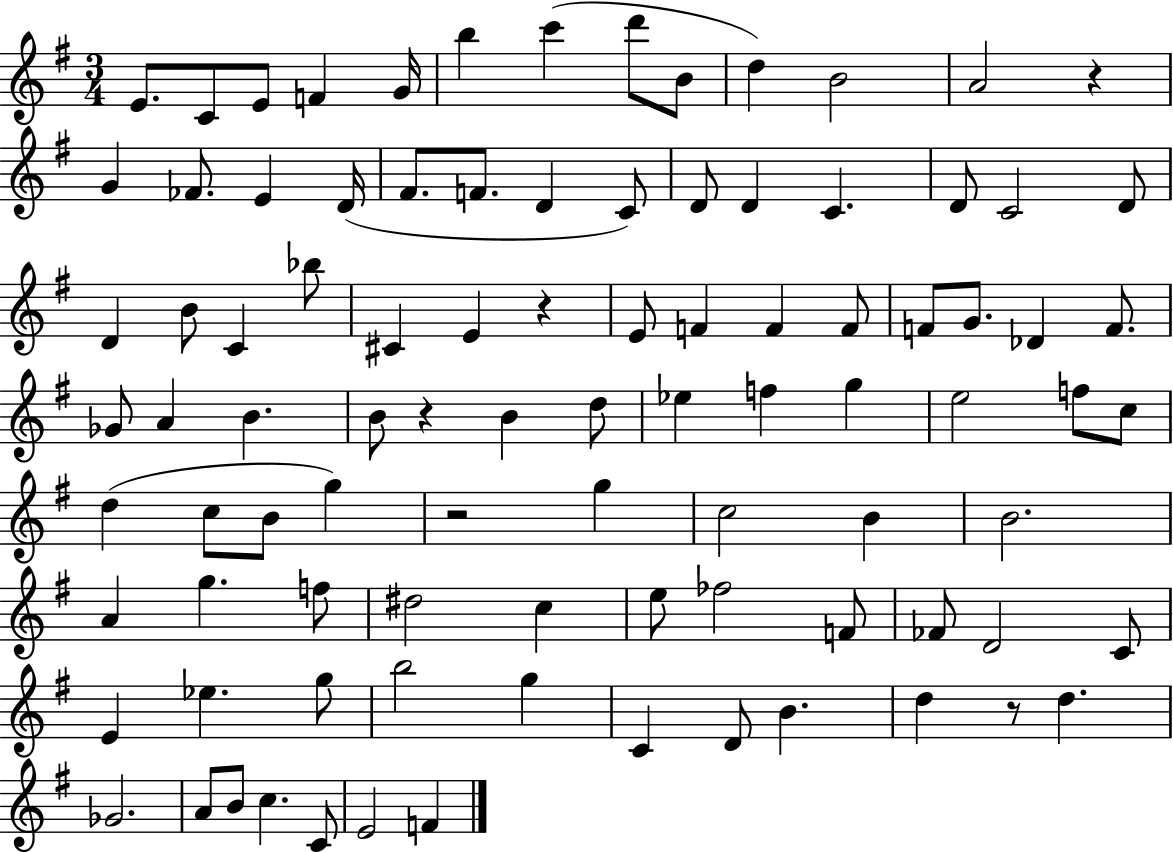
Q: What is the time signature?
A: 3/4